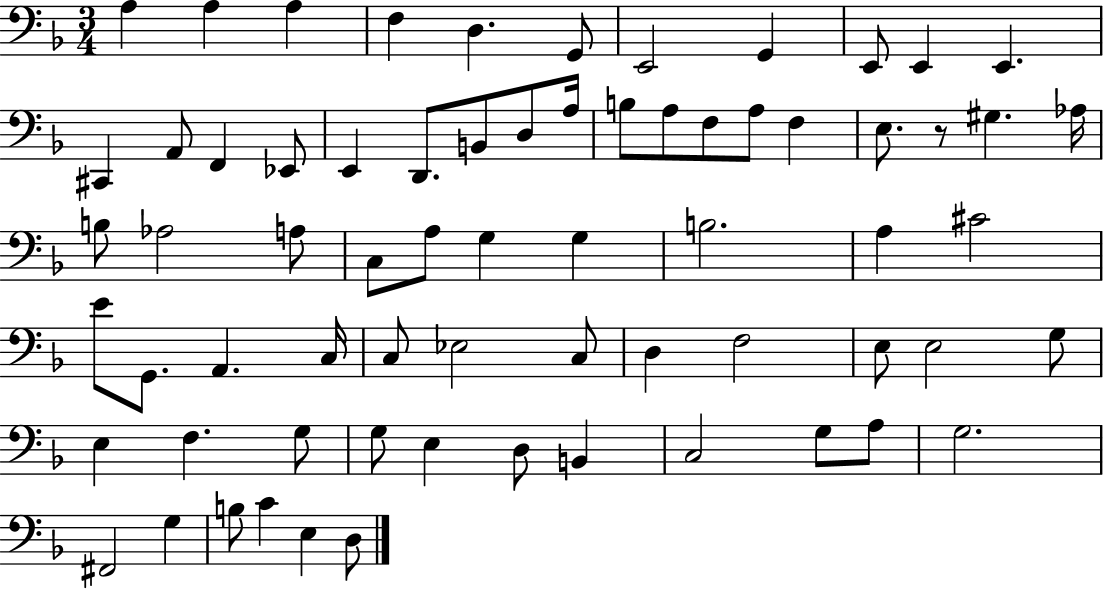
A3/q A3/q A3/q F3/q D3/q. G2/e E2/h G2/q E2/e E2/q E2/q. C#2/q A2/e F2/q Eb2/e E2/q D2/e. B2/e D3/e A3/s B3/e A3/e F3/e A3/e F3/q E3/e. R/e G#3/q. Ab3/s B3/e Ab3/h A3/e C3/e A3/e G3/q G3/q B3/h. A3/q C#4/h E4/e G2/e. A2/q. C3/s C3/e Eb3/h C3/e D3/q F3/h E3/e E3/h G3/e E3/q F3/q. G3/e G3/e E3/q D3/e B2/q C3/h G3/e A3/e G3/h. F#2/h G3/q B3/e C4/q E3/q D3/e